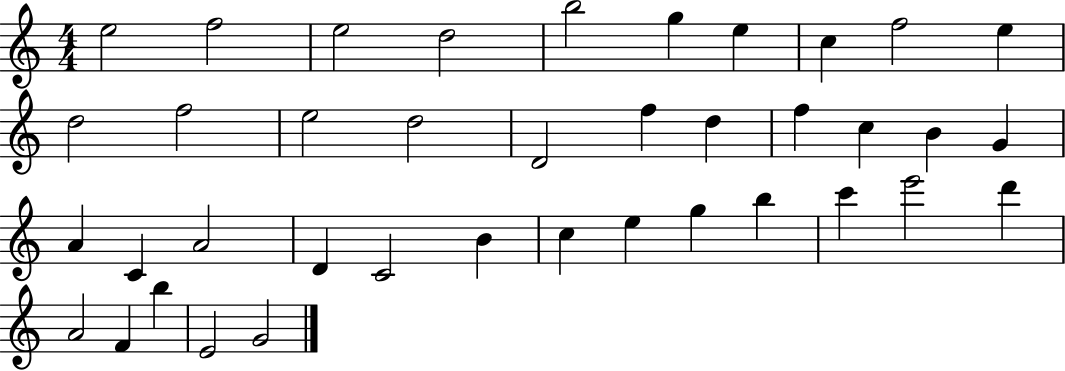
X:1
T:
M:4/4
L:1/8
K:C
e4 f4 | e4 d4 | b4 g2 e2 | c2 f4 e2 |
d4 f4 | e4 d4 | D4 f2 d2 | f2 c2 B2 G2 |
A2 C2 A4 | D2 C4 B2 | c2 e2 g2 b2 | c'2 e'4 d'2 |
A4 F2 b2 | E4 G4 |]